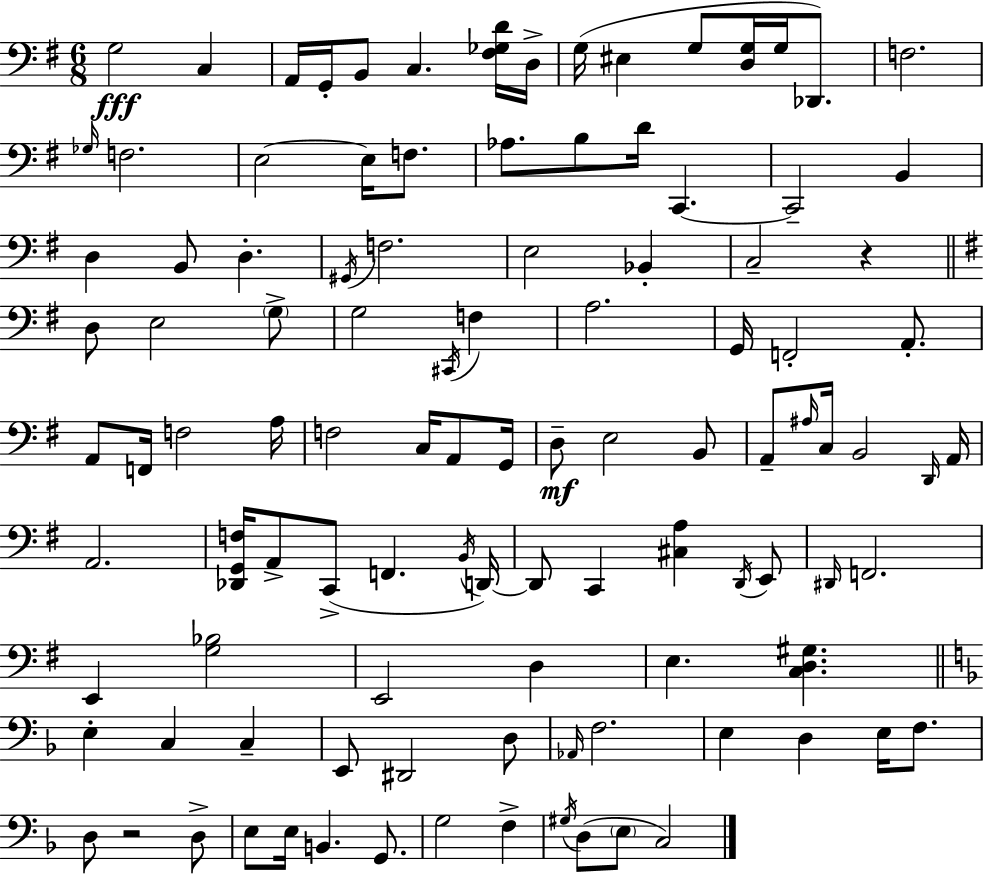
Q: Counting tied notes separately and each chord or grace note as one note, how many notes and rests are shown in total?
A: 107